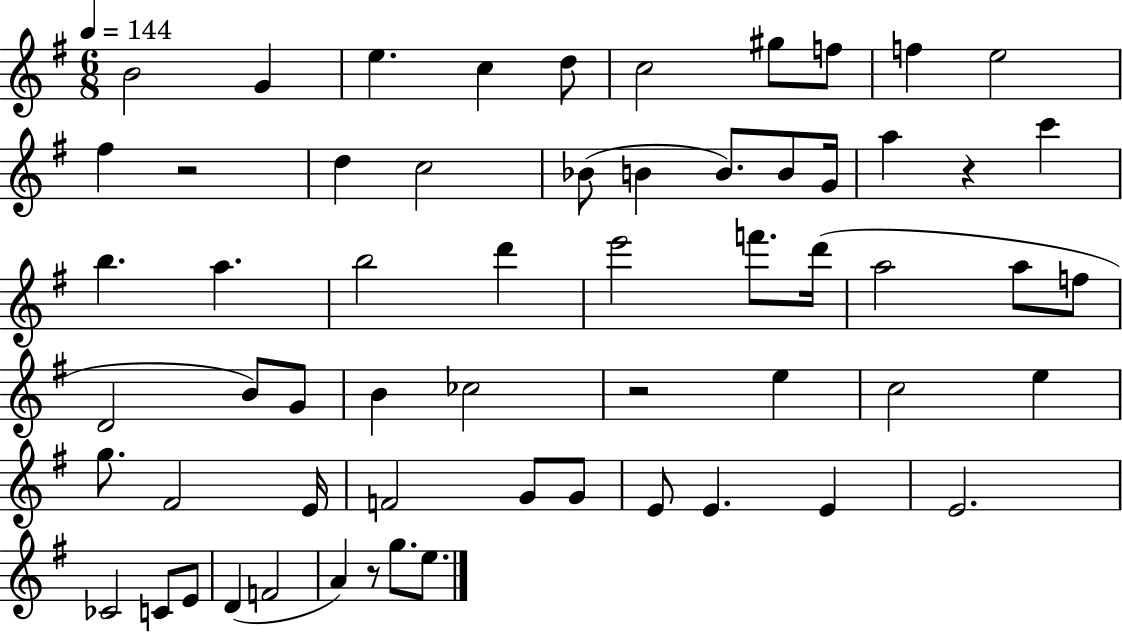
B4/h G4/q E5/q. C5/q D5/e C5/h G#5/e F5/e F5/q E5/h F#5/q R/h D5/q C5/h Bb4/e B4/q B4/e. B4/e G4/s A5/q R/q C6/q B5/q. A5/q. B5/h D6/q E6/h F6/e. D6/s A5/h A5/e F5/e D4/h B4/e G4/e B4/q Cb5/h R/h E5/q C5/h E5/q G5/e. F#4/h E4/s F4/h G4/e G4/e E4/e E4/q. E4/q E4/h. Cb4/h C4/e E4/e D4/q F4/h A4/q R/e G5/e. E5/e.